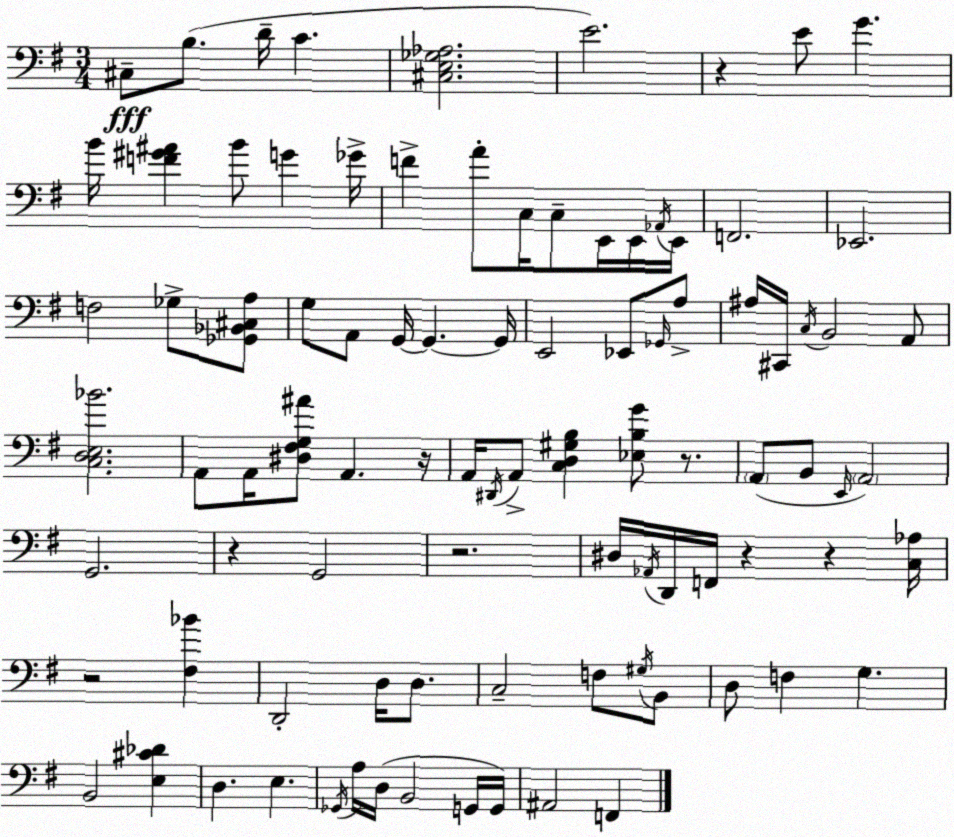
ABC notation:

X:1
T:
M:3/4
L:1/8
K:G clef=bass
!fff!!tenuto!^C, (B,3/2 !tenuto!D/2 =C3 | [^C,E,_G,_A,]6 | E6) | z2 E G3 |
B/2 [=F^G^A]2 B =G2 !accent!_G/2 | !accent!=F2 .A C,/2 !tenuto!C, E,,/2 E,,/2 {/_A,,/2} E,,/2 | =F,,6 | _E,,6 |
=F,4 !accent!_G, [_G,,_B,,^C,A,] | G, A,, G,,/2- G,,3- G,,/2 | E,,4 _E,, {_G,,/2} !accent!A, | ^A,/2 ^C,,/2 {/=C,/2} B,,4 =A,, |
[C,D,E,_B]6 | A,, A,,/2 [^D,F,G,^A] =A,,3 z/2 | A,,/2 {/^D,,/2} !accent!A,, [C,=D,^G,B,]2 [_E,B,=G] z3/2 | (A,, B,, {E,,/2} A,,4) |
G,,6 | z2 G,,4 | z6 | ^D,/2 {/_A,,/2} =D,,/2 =F,,/2 z2 z2 [C,_A,]/2 |
z4 [F,_B]2 | .D,,4 D,/2 D,3/2 | !tenuto!C,4 =F, {/^G,/2} B,, | D, =F,2 G,3 |
B,,4 [E,^C_D]2 | D,3 E,3 | {/_G,,/2} A,/2 (D,/2 B,,4 =G,,/2 =G,,/2) | ^A,,4 =F,,2 |]